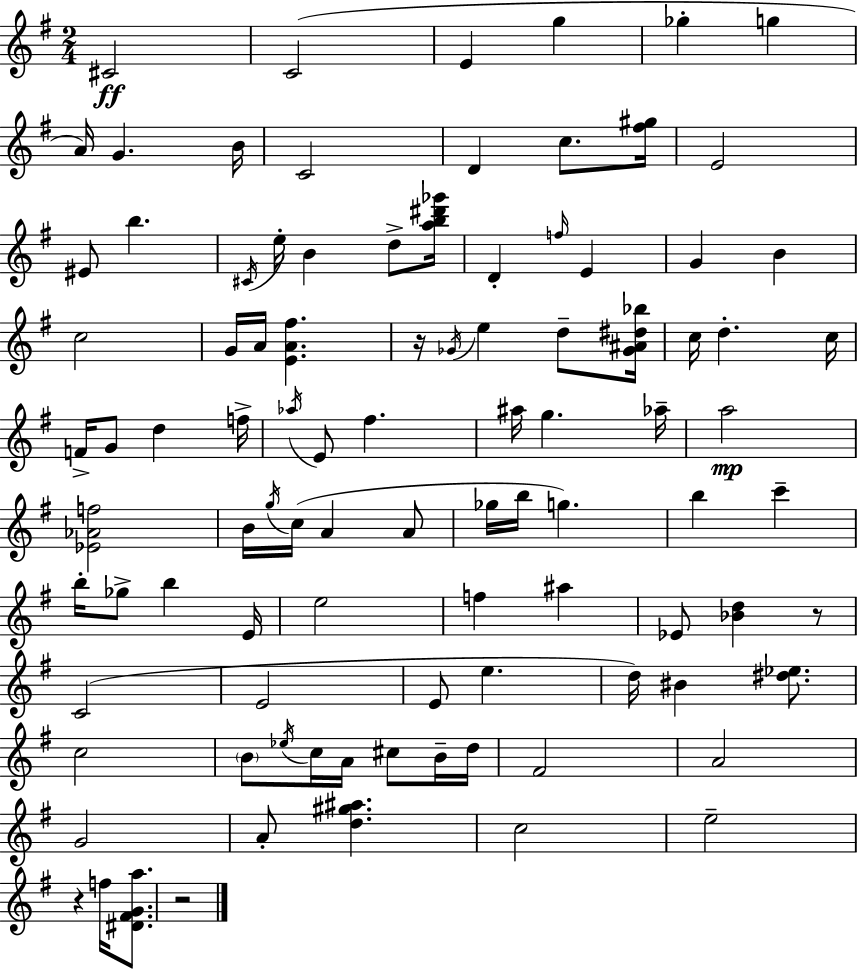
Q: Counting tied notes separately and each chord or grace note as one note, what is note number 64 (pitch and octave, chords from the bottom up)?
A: E5